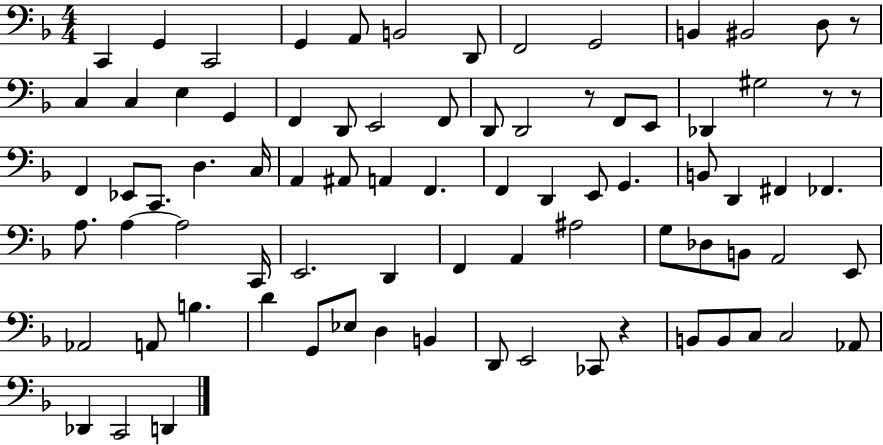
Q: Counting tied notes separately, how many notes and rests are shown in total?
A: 81